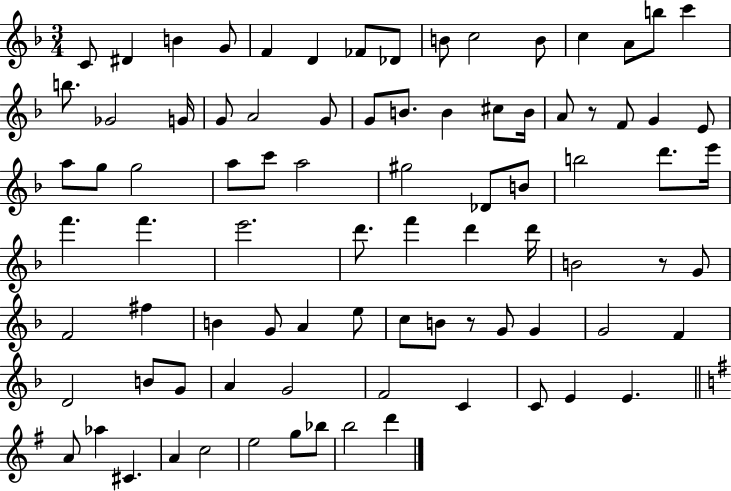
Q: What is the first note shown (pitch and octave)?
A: C4